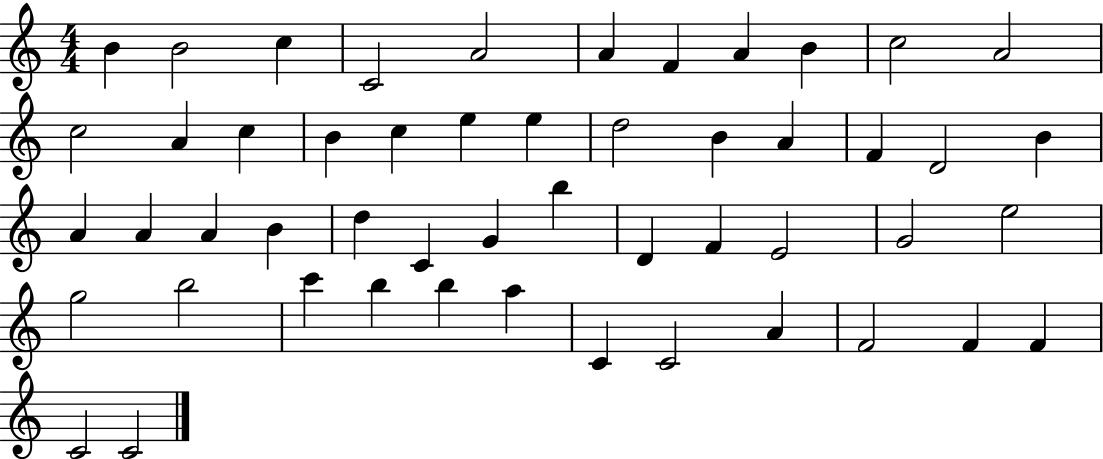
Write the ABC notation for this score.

X:1
T:
M:4/4
L:1/8
K:C
B2 B4 c2 | C4 A4 | A2 F2 A2 B2 | c4 A4 |
c4 A2 c2 | B2 c2 e2 e2 | d4 B2 A2 | F2 D4 B2 |
A2 A2 A2 B2 | d2 C2 G2 b2 | D2 F2 E4 | G4 e4 |
g4 b4 | c'2 b2 b2 a2 | C2 C4 A2 | F4 F2 F2 |
C4 C4 |]